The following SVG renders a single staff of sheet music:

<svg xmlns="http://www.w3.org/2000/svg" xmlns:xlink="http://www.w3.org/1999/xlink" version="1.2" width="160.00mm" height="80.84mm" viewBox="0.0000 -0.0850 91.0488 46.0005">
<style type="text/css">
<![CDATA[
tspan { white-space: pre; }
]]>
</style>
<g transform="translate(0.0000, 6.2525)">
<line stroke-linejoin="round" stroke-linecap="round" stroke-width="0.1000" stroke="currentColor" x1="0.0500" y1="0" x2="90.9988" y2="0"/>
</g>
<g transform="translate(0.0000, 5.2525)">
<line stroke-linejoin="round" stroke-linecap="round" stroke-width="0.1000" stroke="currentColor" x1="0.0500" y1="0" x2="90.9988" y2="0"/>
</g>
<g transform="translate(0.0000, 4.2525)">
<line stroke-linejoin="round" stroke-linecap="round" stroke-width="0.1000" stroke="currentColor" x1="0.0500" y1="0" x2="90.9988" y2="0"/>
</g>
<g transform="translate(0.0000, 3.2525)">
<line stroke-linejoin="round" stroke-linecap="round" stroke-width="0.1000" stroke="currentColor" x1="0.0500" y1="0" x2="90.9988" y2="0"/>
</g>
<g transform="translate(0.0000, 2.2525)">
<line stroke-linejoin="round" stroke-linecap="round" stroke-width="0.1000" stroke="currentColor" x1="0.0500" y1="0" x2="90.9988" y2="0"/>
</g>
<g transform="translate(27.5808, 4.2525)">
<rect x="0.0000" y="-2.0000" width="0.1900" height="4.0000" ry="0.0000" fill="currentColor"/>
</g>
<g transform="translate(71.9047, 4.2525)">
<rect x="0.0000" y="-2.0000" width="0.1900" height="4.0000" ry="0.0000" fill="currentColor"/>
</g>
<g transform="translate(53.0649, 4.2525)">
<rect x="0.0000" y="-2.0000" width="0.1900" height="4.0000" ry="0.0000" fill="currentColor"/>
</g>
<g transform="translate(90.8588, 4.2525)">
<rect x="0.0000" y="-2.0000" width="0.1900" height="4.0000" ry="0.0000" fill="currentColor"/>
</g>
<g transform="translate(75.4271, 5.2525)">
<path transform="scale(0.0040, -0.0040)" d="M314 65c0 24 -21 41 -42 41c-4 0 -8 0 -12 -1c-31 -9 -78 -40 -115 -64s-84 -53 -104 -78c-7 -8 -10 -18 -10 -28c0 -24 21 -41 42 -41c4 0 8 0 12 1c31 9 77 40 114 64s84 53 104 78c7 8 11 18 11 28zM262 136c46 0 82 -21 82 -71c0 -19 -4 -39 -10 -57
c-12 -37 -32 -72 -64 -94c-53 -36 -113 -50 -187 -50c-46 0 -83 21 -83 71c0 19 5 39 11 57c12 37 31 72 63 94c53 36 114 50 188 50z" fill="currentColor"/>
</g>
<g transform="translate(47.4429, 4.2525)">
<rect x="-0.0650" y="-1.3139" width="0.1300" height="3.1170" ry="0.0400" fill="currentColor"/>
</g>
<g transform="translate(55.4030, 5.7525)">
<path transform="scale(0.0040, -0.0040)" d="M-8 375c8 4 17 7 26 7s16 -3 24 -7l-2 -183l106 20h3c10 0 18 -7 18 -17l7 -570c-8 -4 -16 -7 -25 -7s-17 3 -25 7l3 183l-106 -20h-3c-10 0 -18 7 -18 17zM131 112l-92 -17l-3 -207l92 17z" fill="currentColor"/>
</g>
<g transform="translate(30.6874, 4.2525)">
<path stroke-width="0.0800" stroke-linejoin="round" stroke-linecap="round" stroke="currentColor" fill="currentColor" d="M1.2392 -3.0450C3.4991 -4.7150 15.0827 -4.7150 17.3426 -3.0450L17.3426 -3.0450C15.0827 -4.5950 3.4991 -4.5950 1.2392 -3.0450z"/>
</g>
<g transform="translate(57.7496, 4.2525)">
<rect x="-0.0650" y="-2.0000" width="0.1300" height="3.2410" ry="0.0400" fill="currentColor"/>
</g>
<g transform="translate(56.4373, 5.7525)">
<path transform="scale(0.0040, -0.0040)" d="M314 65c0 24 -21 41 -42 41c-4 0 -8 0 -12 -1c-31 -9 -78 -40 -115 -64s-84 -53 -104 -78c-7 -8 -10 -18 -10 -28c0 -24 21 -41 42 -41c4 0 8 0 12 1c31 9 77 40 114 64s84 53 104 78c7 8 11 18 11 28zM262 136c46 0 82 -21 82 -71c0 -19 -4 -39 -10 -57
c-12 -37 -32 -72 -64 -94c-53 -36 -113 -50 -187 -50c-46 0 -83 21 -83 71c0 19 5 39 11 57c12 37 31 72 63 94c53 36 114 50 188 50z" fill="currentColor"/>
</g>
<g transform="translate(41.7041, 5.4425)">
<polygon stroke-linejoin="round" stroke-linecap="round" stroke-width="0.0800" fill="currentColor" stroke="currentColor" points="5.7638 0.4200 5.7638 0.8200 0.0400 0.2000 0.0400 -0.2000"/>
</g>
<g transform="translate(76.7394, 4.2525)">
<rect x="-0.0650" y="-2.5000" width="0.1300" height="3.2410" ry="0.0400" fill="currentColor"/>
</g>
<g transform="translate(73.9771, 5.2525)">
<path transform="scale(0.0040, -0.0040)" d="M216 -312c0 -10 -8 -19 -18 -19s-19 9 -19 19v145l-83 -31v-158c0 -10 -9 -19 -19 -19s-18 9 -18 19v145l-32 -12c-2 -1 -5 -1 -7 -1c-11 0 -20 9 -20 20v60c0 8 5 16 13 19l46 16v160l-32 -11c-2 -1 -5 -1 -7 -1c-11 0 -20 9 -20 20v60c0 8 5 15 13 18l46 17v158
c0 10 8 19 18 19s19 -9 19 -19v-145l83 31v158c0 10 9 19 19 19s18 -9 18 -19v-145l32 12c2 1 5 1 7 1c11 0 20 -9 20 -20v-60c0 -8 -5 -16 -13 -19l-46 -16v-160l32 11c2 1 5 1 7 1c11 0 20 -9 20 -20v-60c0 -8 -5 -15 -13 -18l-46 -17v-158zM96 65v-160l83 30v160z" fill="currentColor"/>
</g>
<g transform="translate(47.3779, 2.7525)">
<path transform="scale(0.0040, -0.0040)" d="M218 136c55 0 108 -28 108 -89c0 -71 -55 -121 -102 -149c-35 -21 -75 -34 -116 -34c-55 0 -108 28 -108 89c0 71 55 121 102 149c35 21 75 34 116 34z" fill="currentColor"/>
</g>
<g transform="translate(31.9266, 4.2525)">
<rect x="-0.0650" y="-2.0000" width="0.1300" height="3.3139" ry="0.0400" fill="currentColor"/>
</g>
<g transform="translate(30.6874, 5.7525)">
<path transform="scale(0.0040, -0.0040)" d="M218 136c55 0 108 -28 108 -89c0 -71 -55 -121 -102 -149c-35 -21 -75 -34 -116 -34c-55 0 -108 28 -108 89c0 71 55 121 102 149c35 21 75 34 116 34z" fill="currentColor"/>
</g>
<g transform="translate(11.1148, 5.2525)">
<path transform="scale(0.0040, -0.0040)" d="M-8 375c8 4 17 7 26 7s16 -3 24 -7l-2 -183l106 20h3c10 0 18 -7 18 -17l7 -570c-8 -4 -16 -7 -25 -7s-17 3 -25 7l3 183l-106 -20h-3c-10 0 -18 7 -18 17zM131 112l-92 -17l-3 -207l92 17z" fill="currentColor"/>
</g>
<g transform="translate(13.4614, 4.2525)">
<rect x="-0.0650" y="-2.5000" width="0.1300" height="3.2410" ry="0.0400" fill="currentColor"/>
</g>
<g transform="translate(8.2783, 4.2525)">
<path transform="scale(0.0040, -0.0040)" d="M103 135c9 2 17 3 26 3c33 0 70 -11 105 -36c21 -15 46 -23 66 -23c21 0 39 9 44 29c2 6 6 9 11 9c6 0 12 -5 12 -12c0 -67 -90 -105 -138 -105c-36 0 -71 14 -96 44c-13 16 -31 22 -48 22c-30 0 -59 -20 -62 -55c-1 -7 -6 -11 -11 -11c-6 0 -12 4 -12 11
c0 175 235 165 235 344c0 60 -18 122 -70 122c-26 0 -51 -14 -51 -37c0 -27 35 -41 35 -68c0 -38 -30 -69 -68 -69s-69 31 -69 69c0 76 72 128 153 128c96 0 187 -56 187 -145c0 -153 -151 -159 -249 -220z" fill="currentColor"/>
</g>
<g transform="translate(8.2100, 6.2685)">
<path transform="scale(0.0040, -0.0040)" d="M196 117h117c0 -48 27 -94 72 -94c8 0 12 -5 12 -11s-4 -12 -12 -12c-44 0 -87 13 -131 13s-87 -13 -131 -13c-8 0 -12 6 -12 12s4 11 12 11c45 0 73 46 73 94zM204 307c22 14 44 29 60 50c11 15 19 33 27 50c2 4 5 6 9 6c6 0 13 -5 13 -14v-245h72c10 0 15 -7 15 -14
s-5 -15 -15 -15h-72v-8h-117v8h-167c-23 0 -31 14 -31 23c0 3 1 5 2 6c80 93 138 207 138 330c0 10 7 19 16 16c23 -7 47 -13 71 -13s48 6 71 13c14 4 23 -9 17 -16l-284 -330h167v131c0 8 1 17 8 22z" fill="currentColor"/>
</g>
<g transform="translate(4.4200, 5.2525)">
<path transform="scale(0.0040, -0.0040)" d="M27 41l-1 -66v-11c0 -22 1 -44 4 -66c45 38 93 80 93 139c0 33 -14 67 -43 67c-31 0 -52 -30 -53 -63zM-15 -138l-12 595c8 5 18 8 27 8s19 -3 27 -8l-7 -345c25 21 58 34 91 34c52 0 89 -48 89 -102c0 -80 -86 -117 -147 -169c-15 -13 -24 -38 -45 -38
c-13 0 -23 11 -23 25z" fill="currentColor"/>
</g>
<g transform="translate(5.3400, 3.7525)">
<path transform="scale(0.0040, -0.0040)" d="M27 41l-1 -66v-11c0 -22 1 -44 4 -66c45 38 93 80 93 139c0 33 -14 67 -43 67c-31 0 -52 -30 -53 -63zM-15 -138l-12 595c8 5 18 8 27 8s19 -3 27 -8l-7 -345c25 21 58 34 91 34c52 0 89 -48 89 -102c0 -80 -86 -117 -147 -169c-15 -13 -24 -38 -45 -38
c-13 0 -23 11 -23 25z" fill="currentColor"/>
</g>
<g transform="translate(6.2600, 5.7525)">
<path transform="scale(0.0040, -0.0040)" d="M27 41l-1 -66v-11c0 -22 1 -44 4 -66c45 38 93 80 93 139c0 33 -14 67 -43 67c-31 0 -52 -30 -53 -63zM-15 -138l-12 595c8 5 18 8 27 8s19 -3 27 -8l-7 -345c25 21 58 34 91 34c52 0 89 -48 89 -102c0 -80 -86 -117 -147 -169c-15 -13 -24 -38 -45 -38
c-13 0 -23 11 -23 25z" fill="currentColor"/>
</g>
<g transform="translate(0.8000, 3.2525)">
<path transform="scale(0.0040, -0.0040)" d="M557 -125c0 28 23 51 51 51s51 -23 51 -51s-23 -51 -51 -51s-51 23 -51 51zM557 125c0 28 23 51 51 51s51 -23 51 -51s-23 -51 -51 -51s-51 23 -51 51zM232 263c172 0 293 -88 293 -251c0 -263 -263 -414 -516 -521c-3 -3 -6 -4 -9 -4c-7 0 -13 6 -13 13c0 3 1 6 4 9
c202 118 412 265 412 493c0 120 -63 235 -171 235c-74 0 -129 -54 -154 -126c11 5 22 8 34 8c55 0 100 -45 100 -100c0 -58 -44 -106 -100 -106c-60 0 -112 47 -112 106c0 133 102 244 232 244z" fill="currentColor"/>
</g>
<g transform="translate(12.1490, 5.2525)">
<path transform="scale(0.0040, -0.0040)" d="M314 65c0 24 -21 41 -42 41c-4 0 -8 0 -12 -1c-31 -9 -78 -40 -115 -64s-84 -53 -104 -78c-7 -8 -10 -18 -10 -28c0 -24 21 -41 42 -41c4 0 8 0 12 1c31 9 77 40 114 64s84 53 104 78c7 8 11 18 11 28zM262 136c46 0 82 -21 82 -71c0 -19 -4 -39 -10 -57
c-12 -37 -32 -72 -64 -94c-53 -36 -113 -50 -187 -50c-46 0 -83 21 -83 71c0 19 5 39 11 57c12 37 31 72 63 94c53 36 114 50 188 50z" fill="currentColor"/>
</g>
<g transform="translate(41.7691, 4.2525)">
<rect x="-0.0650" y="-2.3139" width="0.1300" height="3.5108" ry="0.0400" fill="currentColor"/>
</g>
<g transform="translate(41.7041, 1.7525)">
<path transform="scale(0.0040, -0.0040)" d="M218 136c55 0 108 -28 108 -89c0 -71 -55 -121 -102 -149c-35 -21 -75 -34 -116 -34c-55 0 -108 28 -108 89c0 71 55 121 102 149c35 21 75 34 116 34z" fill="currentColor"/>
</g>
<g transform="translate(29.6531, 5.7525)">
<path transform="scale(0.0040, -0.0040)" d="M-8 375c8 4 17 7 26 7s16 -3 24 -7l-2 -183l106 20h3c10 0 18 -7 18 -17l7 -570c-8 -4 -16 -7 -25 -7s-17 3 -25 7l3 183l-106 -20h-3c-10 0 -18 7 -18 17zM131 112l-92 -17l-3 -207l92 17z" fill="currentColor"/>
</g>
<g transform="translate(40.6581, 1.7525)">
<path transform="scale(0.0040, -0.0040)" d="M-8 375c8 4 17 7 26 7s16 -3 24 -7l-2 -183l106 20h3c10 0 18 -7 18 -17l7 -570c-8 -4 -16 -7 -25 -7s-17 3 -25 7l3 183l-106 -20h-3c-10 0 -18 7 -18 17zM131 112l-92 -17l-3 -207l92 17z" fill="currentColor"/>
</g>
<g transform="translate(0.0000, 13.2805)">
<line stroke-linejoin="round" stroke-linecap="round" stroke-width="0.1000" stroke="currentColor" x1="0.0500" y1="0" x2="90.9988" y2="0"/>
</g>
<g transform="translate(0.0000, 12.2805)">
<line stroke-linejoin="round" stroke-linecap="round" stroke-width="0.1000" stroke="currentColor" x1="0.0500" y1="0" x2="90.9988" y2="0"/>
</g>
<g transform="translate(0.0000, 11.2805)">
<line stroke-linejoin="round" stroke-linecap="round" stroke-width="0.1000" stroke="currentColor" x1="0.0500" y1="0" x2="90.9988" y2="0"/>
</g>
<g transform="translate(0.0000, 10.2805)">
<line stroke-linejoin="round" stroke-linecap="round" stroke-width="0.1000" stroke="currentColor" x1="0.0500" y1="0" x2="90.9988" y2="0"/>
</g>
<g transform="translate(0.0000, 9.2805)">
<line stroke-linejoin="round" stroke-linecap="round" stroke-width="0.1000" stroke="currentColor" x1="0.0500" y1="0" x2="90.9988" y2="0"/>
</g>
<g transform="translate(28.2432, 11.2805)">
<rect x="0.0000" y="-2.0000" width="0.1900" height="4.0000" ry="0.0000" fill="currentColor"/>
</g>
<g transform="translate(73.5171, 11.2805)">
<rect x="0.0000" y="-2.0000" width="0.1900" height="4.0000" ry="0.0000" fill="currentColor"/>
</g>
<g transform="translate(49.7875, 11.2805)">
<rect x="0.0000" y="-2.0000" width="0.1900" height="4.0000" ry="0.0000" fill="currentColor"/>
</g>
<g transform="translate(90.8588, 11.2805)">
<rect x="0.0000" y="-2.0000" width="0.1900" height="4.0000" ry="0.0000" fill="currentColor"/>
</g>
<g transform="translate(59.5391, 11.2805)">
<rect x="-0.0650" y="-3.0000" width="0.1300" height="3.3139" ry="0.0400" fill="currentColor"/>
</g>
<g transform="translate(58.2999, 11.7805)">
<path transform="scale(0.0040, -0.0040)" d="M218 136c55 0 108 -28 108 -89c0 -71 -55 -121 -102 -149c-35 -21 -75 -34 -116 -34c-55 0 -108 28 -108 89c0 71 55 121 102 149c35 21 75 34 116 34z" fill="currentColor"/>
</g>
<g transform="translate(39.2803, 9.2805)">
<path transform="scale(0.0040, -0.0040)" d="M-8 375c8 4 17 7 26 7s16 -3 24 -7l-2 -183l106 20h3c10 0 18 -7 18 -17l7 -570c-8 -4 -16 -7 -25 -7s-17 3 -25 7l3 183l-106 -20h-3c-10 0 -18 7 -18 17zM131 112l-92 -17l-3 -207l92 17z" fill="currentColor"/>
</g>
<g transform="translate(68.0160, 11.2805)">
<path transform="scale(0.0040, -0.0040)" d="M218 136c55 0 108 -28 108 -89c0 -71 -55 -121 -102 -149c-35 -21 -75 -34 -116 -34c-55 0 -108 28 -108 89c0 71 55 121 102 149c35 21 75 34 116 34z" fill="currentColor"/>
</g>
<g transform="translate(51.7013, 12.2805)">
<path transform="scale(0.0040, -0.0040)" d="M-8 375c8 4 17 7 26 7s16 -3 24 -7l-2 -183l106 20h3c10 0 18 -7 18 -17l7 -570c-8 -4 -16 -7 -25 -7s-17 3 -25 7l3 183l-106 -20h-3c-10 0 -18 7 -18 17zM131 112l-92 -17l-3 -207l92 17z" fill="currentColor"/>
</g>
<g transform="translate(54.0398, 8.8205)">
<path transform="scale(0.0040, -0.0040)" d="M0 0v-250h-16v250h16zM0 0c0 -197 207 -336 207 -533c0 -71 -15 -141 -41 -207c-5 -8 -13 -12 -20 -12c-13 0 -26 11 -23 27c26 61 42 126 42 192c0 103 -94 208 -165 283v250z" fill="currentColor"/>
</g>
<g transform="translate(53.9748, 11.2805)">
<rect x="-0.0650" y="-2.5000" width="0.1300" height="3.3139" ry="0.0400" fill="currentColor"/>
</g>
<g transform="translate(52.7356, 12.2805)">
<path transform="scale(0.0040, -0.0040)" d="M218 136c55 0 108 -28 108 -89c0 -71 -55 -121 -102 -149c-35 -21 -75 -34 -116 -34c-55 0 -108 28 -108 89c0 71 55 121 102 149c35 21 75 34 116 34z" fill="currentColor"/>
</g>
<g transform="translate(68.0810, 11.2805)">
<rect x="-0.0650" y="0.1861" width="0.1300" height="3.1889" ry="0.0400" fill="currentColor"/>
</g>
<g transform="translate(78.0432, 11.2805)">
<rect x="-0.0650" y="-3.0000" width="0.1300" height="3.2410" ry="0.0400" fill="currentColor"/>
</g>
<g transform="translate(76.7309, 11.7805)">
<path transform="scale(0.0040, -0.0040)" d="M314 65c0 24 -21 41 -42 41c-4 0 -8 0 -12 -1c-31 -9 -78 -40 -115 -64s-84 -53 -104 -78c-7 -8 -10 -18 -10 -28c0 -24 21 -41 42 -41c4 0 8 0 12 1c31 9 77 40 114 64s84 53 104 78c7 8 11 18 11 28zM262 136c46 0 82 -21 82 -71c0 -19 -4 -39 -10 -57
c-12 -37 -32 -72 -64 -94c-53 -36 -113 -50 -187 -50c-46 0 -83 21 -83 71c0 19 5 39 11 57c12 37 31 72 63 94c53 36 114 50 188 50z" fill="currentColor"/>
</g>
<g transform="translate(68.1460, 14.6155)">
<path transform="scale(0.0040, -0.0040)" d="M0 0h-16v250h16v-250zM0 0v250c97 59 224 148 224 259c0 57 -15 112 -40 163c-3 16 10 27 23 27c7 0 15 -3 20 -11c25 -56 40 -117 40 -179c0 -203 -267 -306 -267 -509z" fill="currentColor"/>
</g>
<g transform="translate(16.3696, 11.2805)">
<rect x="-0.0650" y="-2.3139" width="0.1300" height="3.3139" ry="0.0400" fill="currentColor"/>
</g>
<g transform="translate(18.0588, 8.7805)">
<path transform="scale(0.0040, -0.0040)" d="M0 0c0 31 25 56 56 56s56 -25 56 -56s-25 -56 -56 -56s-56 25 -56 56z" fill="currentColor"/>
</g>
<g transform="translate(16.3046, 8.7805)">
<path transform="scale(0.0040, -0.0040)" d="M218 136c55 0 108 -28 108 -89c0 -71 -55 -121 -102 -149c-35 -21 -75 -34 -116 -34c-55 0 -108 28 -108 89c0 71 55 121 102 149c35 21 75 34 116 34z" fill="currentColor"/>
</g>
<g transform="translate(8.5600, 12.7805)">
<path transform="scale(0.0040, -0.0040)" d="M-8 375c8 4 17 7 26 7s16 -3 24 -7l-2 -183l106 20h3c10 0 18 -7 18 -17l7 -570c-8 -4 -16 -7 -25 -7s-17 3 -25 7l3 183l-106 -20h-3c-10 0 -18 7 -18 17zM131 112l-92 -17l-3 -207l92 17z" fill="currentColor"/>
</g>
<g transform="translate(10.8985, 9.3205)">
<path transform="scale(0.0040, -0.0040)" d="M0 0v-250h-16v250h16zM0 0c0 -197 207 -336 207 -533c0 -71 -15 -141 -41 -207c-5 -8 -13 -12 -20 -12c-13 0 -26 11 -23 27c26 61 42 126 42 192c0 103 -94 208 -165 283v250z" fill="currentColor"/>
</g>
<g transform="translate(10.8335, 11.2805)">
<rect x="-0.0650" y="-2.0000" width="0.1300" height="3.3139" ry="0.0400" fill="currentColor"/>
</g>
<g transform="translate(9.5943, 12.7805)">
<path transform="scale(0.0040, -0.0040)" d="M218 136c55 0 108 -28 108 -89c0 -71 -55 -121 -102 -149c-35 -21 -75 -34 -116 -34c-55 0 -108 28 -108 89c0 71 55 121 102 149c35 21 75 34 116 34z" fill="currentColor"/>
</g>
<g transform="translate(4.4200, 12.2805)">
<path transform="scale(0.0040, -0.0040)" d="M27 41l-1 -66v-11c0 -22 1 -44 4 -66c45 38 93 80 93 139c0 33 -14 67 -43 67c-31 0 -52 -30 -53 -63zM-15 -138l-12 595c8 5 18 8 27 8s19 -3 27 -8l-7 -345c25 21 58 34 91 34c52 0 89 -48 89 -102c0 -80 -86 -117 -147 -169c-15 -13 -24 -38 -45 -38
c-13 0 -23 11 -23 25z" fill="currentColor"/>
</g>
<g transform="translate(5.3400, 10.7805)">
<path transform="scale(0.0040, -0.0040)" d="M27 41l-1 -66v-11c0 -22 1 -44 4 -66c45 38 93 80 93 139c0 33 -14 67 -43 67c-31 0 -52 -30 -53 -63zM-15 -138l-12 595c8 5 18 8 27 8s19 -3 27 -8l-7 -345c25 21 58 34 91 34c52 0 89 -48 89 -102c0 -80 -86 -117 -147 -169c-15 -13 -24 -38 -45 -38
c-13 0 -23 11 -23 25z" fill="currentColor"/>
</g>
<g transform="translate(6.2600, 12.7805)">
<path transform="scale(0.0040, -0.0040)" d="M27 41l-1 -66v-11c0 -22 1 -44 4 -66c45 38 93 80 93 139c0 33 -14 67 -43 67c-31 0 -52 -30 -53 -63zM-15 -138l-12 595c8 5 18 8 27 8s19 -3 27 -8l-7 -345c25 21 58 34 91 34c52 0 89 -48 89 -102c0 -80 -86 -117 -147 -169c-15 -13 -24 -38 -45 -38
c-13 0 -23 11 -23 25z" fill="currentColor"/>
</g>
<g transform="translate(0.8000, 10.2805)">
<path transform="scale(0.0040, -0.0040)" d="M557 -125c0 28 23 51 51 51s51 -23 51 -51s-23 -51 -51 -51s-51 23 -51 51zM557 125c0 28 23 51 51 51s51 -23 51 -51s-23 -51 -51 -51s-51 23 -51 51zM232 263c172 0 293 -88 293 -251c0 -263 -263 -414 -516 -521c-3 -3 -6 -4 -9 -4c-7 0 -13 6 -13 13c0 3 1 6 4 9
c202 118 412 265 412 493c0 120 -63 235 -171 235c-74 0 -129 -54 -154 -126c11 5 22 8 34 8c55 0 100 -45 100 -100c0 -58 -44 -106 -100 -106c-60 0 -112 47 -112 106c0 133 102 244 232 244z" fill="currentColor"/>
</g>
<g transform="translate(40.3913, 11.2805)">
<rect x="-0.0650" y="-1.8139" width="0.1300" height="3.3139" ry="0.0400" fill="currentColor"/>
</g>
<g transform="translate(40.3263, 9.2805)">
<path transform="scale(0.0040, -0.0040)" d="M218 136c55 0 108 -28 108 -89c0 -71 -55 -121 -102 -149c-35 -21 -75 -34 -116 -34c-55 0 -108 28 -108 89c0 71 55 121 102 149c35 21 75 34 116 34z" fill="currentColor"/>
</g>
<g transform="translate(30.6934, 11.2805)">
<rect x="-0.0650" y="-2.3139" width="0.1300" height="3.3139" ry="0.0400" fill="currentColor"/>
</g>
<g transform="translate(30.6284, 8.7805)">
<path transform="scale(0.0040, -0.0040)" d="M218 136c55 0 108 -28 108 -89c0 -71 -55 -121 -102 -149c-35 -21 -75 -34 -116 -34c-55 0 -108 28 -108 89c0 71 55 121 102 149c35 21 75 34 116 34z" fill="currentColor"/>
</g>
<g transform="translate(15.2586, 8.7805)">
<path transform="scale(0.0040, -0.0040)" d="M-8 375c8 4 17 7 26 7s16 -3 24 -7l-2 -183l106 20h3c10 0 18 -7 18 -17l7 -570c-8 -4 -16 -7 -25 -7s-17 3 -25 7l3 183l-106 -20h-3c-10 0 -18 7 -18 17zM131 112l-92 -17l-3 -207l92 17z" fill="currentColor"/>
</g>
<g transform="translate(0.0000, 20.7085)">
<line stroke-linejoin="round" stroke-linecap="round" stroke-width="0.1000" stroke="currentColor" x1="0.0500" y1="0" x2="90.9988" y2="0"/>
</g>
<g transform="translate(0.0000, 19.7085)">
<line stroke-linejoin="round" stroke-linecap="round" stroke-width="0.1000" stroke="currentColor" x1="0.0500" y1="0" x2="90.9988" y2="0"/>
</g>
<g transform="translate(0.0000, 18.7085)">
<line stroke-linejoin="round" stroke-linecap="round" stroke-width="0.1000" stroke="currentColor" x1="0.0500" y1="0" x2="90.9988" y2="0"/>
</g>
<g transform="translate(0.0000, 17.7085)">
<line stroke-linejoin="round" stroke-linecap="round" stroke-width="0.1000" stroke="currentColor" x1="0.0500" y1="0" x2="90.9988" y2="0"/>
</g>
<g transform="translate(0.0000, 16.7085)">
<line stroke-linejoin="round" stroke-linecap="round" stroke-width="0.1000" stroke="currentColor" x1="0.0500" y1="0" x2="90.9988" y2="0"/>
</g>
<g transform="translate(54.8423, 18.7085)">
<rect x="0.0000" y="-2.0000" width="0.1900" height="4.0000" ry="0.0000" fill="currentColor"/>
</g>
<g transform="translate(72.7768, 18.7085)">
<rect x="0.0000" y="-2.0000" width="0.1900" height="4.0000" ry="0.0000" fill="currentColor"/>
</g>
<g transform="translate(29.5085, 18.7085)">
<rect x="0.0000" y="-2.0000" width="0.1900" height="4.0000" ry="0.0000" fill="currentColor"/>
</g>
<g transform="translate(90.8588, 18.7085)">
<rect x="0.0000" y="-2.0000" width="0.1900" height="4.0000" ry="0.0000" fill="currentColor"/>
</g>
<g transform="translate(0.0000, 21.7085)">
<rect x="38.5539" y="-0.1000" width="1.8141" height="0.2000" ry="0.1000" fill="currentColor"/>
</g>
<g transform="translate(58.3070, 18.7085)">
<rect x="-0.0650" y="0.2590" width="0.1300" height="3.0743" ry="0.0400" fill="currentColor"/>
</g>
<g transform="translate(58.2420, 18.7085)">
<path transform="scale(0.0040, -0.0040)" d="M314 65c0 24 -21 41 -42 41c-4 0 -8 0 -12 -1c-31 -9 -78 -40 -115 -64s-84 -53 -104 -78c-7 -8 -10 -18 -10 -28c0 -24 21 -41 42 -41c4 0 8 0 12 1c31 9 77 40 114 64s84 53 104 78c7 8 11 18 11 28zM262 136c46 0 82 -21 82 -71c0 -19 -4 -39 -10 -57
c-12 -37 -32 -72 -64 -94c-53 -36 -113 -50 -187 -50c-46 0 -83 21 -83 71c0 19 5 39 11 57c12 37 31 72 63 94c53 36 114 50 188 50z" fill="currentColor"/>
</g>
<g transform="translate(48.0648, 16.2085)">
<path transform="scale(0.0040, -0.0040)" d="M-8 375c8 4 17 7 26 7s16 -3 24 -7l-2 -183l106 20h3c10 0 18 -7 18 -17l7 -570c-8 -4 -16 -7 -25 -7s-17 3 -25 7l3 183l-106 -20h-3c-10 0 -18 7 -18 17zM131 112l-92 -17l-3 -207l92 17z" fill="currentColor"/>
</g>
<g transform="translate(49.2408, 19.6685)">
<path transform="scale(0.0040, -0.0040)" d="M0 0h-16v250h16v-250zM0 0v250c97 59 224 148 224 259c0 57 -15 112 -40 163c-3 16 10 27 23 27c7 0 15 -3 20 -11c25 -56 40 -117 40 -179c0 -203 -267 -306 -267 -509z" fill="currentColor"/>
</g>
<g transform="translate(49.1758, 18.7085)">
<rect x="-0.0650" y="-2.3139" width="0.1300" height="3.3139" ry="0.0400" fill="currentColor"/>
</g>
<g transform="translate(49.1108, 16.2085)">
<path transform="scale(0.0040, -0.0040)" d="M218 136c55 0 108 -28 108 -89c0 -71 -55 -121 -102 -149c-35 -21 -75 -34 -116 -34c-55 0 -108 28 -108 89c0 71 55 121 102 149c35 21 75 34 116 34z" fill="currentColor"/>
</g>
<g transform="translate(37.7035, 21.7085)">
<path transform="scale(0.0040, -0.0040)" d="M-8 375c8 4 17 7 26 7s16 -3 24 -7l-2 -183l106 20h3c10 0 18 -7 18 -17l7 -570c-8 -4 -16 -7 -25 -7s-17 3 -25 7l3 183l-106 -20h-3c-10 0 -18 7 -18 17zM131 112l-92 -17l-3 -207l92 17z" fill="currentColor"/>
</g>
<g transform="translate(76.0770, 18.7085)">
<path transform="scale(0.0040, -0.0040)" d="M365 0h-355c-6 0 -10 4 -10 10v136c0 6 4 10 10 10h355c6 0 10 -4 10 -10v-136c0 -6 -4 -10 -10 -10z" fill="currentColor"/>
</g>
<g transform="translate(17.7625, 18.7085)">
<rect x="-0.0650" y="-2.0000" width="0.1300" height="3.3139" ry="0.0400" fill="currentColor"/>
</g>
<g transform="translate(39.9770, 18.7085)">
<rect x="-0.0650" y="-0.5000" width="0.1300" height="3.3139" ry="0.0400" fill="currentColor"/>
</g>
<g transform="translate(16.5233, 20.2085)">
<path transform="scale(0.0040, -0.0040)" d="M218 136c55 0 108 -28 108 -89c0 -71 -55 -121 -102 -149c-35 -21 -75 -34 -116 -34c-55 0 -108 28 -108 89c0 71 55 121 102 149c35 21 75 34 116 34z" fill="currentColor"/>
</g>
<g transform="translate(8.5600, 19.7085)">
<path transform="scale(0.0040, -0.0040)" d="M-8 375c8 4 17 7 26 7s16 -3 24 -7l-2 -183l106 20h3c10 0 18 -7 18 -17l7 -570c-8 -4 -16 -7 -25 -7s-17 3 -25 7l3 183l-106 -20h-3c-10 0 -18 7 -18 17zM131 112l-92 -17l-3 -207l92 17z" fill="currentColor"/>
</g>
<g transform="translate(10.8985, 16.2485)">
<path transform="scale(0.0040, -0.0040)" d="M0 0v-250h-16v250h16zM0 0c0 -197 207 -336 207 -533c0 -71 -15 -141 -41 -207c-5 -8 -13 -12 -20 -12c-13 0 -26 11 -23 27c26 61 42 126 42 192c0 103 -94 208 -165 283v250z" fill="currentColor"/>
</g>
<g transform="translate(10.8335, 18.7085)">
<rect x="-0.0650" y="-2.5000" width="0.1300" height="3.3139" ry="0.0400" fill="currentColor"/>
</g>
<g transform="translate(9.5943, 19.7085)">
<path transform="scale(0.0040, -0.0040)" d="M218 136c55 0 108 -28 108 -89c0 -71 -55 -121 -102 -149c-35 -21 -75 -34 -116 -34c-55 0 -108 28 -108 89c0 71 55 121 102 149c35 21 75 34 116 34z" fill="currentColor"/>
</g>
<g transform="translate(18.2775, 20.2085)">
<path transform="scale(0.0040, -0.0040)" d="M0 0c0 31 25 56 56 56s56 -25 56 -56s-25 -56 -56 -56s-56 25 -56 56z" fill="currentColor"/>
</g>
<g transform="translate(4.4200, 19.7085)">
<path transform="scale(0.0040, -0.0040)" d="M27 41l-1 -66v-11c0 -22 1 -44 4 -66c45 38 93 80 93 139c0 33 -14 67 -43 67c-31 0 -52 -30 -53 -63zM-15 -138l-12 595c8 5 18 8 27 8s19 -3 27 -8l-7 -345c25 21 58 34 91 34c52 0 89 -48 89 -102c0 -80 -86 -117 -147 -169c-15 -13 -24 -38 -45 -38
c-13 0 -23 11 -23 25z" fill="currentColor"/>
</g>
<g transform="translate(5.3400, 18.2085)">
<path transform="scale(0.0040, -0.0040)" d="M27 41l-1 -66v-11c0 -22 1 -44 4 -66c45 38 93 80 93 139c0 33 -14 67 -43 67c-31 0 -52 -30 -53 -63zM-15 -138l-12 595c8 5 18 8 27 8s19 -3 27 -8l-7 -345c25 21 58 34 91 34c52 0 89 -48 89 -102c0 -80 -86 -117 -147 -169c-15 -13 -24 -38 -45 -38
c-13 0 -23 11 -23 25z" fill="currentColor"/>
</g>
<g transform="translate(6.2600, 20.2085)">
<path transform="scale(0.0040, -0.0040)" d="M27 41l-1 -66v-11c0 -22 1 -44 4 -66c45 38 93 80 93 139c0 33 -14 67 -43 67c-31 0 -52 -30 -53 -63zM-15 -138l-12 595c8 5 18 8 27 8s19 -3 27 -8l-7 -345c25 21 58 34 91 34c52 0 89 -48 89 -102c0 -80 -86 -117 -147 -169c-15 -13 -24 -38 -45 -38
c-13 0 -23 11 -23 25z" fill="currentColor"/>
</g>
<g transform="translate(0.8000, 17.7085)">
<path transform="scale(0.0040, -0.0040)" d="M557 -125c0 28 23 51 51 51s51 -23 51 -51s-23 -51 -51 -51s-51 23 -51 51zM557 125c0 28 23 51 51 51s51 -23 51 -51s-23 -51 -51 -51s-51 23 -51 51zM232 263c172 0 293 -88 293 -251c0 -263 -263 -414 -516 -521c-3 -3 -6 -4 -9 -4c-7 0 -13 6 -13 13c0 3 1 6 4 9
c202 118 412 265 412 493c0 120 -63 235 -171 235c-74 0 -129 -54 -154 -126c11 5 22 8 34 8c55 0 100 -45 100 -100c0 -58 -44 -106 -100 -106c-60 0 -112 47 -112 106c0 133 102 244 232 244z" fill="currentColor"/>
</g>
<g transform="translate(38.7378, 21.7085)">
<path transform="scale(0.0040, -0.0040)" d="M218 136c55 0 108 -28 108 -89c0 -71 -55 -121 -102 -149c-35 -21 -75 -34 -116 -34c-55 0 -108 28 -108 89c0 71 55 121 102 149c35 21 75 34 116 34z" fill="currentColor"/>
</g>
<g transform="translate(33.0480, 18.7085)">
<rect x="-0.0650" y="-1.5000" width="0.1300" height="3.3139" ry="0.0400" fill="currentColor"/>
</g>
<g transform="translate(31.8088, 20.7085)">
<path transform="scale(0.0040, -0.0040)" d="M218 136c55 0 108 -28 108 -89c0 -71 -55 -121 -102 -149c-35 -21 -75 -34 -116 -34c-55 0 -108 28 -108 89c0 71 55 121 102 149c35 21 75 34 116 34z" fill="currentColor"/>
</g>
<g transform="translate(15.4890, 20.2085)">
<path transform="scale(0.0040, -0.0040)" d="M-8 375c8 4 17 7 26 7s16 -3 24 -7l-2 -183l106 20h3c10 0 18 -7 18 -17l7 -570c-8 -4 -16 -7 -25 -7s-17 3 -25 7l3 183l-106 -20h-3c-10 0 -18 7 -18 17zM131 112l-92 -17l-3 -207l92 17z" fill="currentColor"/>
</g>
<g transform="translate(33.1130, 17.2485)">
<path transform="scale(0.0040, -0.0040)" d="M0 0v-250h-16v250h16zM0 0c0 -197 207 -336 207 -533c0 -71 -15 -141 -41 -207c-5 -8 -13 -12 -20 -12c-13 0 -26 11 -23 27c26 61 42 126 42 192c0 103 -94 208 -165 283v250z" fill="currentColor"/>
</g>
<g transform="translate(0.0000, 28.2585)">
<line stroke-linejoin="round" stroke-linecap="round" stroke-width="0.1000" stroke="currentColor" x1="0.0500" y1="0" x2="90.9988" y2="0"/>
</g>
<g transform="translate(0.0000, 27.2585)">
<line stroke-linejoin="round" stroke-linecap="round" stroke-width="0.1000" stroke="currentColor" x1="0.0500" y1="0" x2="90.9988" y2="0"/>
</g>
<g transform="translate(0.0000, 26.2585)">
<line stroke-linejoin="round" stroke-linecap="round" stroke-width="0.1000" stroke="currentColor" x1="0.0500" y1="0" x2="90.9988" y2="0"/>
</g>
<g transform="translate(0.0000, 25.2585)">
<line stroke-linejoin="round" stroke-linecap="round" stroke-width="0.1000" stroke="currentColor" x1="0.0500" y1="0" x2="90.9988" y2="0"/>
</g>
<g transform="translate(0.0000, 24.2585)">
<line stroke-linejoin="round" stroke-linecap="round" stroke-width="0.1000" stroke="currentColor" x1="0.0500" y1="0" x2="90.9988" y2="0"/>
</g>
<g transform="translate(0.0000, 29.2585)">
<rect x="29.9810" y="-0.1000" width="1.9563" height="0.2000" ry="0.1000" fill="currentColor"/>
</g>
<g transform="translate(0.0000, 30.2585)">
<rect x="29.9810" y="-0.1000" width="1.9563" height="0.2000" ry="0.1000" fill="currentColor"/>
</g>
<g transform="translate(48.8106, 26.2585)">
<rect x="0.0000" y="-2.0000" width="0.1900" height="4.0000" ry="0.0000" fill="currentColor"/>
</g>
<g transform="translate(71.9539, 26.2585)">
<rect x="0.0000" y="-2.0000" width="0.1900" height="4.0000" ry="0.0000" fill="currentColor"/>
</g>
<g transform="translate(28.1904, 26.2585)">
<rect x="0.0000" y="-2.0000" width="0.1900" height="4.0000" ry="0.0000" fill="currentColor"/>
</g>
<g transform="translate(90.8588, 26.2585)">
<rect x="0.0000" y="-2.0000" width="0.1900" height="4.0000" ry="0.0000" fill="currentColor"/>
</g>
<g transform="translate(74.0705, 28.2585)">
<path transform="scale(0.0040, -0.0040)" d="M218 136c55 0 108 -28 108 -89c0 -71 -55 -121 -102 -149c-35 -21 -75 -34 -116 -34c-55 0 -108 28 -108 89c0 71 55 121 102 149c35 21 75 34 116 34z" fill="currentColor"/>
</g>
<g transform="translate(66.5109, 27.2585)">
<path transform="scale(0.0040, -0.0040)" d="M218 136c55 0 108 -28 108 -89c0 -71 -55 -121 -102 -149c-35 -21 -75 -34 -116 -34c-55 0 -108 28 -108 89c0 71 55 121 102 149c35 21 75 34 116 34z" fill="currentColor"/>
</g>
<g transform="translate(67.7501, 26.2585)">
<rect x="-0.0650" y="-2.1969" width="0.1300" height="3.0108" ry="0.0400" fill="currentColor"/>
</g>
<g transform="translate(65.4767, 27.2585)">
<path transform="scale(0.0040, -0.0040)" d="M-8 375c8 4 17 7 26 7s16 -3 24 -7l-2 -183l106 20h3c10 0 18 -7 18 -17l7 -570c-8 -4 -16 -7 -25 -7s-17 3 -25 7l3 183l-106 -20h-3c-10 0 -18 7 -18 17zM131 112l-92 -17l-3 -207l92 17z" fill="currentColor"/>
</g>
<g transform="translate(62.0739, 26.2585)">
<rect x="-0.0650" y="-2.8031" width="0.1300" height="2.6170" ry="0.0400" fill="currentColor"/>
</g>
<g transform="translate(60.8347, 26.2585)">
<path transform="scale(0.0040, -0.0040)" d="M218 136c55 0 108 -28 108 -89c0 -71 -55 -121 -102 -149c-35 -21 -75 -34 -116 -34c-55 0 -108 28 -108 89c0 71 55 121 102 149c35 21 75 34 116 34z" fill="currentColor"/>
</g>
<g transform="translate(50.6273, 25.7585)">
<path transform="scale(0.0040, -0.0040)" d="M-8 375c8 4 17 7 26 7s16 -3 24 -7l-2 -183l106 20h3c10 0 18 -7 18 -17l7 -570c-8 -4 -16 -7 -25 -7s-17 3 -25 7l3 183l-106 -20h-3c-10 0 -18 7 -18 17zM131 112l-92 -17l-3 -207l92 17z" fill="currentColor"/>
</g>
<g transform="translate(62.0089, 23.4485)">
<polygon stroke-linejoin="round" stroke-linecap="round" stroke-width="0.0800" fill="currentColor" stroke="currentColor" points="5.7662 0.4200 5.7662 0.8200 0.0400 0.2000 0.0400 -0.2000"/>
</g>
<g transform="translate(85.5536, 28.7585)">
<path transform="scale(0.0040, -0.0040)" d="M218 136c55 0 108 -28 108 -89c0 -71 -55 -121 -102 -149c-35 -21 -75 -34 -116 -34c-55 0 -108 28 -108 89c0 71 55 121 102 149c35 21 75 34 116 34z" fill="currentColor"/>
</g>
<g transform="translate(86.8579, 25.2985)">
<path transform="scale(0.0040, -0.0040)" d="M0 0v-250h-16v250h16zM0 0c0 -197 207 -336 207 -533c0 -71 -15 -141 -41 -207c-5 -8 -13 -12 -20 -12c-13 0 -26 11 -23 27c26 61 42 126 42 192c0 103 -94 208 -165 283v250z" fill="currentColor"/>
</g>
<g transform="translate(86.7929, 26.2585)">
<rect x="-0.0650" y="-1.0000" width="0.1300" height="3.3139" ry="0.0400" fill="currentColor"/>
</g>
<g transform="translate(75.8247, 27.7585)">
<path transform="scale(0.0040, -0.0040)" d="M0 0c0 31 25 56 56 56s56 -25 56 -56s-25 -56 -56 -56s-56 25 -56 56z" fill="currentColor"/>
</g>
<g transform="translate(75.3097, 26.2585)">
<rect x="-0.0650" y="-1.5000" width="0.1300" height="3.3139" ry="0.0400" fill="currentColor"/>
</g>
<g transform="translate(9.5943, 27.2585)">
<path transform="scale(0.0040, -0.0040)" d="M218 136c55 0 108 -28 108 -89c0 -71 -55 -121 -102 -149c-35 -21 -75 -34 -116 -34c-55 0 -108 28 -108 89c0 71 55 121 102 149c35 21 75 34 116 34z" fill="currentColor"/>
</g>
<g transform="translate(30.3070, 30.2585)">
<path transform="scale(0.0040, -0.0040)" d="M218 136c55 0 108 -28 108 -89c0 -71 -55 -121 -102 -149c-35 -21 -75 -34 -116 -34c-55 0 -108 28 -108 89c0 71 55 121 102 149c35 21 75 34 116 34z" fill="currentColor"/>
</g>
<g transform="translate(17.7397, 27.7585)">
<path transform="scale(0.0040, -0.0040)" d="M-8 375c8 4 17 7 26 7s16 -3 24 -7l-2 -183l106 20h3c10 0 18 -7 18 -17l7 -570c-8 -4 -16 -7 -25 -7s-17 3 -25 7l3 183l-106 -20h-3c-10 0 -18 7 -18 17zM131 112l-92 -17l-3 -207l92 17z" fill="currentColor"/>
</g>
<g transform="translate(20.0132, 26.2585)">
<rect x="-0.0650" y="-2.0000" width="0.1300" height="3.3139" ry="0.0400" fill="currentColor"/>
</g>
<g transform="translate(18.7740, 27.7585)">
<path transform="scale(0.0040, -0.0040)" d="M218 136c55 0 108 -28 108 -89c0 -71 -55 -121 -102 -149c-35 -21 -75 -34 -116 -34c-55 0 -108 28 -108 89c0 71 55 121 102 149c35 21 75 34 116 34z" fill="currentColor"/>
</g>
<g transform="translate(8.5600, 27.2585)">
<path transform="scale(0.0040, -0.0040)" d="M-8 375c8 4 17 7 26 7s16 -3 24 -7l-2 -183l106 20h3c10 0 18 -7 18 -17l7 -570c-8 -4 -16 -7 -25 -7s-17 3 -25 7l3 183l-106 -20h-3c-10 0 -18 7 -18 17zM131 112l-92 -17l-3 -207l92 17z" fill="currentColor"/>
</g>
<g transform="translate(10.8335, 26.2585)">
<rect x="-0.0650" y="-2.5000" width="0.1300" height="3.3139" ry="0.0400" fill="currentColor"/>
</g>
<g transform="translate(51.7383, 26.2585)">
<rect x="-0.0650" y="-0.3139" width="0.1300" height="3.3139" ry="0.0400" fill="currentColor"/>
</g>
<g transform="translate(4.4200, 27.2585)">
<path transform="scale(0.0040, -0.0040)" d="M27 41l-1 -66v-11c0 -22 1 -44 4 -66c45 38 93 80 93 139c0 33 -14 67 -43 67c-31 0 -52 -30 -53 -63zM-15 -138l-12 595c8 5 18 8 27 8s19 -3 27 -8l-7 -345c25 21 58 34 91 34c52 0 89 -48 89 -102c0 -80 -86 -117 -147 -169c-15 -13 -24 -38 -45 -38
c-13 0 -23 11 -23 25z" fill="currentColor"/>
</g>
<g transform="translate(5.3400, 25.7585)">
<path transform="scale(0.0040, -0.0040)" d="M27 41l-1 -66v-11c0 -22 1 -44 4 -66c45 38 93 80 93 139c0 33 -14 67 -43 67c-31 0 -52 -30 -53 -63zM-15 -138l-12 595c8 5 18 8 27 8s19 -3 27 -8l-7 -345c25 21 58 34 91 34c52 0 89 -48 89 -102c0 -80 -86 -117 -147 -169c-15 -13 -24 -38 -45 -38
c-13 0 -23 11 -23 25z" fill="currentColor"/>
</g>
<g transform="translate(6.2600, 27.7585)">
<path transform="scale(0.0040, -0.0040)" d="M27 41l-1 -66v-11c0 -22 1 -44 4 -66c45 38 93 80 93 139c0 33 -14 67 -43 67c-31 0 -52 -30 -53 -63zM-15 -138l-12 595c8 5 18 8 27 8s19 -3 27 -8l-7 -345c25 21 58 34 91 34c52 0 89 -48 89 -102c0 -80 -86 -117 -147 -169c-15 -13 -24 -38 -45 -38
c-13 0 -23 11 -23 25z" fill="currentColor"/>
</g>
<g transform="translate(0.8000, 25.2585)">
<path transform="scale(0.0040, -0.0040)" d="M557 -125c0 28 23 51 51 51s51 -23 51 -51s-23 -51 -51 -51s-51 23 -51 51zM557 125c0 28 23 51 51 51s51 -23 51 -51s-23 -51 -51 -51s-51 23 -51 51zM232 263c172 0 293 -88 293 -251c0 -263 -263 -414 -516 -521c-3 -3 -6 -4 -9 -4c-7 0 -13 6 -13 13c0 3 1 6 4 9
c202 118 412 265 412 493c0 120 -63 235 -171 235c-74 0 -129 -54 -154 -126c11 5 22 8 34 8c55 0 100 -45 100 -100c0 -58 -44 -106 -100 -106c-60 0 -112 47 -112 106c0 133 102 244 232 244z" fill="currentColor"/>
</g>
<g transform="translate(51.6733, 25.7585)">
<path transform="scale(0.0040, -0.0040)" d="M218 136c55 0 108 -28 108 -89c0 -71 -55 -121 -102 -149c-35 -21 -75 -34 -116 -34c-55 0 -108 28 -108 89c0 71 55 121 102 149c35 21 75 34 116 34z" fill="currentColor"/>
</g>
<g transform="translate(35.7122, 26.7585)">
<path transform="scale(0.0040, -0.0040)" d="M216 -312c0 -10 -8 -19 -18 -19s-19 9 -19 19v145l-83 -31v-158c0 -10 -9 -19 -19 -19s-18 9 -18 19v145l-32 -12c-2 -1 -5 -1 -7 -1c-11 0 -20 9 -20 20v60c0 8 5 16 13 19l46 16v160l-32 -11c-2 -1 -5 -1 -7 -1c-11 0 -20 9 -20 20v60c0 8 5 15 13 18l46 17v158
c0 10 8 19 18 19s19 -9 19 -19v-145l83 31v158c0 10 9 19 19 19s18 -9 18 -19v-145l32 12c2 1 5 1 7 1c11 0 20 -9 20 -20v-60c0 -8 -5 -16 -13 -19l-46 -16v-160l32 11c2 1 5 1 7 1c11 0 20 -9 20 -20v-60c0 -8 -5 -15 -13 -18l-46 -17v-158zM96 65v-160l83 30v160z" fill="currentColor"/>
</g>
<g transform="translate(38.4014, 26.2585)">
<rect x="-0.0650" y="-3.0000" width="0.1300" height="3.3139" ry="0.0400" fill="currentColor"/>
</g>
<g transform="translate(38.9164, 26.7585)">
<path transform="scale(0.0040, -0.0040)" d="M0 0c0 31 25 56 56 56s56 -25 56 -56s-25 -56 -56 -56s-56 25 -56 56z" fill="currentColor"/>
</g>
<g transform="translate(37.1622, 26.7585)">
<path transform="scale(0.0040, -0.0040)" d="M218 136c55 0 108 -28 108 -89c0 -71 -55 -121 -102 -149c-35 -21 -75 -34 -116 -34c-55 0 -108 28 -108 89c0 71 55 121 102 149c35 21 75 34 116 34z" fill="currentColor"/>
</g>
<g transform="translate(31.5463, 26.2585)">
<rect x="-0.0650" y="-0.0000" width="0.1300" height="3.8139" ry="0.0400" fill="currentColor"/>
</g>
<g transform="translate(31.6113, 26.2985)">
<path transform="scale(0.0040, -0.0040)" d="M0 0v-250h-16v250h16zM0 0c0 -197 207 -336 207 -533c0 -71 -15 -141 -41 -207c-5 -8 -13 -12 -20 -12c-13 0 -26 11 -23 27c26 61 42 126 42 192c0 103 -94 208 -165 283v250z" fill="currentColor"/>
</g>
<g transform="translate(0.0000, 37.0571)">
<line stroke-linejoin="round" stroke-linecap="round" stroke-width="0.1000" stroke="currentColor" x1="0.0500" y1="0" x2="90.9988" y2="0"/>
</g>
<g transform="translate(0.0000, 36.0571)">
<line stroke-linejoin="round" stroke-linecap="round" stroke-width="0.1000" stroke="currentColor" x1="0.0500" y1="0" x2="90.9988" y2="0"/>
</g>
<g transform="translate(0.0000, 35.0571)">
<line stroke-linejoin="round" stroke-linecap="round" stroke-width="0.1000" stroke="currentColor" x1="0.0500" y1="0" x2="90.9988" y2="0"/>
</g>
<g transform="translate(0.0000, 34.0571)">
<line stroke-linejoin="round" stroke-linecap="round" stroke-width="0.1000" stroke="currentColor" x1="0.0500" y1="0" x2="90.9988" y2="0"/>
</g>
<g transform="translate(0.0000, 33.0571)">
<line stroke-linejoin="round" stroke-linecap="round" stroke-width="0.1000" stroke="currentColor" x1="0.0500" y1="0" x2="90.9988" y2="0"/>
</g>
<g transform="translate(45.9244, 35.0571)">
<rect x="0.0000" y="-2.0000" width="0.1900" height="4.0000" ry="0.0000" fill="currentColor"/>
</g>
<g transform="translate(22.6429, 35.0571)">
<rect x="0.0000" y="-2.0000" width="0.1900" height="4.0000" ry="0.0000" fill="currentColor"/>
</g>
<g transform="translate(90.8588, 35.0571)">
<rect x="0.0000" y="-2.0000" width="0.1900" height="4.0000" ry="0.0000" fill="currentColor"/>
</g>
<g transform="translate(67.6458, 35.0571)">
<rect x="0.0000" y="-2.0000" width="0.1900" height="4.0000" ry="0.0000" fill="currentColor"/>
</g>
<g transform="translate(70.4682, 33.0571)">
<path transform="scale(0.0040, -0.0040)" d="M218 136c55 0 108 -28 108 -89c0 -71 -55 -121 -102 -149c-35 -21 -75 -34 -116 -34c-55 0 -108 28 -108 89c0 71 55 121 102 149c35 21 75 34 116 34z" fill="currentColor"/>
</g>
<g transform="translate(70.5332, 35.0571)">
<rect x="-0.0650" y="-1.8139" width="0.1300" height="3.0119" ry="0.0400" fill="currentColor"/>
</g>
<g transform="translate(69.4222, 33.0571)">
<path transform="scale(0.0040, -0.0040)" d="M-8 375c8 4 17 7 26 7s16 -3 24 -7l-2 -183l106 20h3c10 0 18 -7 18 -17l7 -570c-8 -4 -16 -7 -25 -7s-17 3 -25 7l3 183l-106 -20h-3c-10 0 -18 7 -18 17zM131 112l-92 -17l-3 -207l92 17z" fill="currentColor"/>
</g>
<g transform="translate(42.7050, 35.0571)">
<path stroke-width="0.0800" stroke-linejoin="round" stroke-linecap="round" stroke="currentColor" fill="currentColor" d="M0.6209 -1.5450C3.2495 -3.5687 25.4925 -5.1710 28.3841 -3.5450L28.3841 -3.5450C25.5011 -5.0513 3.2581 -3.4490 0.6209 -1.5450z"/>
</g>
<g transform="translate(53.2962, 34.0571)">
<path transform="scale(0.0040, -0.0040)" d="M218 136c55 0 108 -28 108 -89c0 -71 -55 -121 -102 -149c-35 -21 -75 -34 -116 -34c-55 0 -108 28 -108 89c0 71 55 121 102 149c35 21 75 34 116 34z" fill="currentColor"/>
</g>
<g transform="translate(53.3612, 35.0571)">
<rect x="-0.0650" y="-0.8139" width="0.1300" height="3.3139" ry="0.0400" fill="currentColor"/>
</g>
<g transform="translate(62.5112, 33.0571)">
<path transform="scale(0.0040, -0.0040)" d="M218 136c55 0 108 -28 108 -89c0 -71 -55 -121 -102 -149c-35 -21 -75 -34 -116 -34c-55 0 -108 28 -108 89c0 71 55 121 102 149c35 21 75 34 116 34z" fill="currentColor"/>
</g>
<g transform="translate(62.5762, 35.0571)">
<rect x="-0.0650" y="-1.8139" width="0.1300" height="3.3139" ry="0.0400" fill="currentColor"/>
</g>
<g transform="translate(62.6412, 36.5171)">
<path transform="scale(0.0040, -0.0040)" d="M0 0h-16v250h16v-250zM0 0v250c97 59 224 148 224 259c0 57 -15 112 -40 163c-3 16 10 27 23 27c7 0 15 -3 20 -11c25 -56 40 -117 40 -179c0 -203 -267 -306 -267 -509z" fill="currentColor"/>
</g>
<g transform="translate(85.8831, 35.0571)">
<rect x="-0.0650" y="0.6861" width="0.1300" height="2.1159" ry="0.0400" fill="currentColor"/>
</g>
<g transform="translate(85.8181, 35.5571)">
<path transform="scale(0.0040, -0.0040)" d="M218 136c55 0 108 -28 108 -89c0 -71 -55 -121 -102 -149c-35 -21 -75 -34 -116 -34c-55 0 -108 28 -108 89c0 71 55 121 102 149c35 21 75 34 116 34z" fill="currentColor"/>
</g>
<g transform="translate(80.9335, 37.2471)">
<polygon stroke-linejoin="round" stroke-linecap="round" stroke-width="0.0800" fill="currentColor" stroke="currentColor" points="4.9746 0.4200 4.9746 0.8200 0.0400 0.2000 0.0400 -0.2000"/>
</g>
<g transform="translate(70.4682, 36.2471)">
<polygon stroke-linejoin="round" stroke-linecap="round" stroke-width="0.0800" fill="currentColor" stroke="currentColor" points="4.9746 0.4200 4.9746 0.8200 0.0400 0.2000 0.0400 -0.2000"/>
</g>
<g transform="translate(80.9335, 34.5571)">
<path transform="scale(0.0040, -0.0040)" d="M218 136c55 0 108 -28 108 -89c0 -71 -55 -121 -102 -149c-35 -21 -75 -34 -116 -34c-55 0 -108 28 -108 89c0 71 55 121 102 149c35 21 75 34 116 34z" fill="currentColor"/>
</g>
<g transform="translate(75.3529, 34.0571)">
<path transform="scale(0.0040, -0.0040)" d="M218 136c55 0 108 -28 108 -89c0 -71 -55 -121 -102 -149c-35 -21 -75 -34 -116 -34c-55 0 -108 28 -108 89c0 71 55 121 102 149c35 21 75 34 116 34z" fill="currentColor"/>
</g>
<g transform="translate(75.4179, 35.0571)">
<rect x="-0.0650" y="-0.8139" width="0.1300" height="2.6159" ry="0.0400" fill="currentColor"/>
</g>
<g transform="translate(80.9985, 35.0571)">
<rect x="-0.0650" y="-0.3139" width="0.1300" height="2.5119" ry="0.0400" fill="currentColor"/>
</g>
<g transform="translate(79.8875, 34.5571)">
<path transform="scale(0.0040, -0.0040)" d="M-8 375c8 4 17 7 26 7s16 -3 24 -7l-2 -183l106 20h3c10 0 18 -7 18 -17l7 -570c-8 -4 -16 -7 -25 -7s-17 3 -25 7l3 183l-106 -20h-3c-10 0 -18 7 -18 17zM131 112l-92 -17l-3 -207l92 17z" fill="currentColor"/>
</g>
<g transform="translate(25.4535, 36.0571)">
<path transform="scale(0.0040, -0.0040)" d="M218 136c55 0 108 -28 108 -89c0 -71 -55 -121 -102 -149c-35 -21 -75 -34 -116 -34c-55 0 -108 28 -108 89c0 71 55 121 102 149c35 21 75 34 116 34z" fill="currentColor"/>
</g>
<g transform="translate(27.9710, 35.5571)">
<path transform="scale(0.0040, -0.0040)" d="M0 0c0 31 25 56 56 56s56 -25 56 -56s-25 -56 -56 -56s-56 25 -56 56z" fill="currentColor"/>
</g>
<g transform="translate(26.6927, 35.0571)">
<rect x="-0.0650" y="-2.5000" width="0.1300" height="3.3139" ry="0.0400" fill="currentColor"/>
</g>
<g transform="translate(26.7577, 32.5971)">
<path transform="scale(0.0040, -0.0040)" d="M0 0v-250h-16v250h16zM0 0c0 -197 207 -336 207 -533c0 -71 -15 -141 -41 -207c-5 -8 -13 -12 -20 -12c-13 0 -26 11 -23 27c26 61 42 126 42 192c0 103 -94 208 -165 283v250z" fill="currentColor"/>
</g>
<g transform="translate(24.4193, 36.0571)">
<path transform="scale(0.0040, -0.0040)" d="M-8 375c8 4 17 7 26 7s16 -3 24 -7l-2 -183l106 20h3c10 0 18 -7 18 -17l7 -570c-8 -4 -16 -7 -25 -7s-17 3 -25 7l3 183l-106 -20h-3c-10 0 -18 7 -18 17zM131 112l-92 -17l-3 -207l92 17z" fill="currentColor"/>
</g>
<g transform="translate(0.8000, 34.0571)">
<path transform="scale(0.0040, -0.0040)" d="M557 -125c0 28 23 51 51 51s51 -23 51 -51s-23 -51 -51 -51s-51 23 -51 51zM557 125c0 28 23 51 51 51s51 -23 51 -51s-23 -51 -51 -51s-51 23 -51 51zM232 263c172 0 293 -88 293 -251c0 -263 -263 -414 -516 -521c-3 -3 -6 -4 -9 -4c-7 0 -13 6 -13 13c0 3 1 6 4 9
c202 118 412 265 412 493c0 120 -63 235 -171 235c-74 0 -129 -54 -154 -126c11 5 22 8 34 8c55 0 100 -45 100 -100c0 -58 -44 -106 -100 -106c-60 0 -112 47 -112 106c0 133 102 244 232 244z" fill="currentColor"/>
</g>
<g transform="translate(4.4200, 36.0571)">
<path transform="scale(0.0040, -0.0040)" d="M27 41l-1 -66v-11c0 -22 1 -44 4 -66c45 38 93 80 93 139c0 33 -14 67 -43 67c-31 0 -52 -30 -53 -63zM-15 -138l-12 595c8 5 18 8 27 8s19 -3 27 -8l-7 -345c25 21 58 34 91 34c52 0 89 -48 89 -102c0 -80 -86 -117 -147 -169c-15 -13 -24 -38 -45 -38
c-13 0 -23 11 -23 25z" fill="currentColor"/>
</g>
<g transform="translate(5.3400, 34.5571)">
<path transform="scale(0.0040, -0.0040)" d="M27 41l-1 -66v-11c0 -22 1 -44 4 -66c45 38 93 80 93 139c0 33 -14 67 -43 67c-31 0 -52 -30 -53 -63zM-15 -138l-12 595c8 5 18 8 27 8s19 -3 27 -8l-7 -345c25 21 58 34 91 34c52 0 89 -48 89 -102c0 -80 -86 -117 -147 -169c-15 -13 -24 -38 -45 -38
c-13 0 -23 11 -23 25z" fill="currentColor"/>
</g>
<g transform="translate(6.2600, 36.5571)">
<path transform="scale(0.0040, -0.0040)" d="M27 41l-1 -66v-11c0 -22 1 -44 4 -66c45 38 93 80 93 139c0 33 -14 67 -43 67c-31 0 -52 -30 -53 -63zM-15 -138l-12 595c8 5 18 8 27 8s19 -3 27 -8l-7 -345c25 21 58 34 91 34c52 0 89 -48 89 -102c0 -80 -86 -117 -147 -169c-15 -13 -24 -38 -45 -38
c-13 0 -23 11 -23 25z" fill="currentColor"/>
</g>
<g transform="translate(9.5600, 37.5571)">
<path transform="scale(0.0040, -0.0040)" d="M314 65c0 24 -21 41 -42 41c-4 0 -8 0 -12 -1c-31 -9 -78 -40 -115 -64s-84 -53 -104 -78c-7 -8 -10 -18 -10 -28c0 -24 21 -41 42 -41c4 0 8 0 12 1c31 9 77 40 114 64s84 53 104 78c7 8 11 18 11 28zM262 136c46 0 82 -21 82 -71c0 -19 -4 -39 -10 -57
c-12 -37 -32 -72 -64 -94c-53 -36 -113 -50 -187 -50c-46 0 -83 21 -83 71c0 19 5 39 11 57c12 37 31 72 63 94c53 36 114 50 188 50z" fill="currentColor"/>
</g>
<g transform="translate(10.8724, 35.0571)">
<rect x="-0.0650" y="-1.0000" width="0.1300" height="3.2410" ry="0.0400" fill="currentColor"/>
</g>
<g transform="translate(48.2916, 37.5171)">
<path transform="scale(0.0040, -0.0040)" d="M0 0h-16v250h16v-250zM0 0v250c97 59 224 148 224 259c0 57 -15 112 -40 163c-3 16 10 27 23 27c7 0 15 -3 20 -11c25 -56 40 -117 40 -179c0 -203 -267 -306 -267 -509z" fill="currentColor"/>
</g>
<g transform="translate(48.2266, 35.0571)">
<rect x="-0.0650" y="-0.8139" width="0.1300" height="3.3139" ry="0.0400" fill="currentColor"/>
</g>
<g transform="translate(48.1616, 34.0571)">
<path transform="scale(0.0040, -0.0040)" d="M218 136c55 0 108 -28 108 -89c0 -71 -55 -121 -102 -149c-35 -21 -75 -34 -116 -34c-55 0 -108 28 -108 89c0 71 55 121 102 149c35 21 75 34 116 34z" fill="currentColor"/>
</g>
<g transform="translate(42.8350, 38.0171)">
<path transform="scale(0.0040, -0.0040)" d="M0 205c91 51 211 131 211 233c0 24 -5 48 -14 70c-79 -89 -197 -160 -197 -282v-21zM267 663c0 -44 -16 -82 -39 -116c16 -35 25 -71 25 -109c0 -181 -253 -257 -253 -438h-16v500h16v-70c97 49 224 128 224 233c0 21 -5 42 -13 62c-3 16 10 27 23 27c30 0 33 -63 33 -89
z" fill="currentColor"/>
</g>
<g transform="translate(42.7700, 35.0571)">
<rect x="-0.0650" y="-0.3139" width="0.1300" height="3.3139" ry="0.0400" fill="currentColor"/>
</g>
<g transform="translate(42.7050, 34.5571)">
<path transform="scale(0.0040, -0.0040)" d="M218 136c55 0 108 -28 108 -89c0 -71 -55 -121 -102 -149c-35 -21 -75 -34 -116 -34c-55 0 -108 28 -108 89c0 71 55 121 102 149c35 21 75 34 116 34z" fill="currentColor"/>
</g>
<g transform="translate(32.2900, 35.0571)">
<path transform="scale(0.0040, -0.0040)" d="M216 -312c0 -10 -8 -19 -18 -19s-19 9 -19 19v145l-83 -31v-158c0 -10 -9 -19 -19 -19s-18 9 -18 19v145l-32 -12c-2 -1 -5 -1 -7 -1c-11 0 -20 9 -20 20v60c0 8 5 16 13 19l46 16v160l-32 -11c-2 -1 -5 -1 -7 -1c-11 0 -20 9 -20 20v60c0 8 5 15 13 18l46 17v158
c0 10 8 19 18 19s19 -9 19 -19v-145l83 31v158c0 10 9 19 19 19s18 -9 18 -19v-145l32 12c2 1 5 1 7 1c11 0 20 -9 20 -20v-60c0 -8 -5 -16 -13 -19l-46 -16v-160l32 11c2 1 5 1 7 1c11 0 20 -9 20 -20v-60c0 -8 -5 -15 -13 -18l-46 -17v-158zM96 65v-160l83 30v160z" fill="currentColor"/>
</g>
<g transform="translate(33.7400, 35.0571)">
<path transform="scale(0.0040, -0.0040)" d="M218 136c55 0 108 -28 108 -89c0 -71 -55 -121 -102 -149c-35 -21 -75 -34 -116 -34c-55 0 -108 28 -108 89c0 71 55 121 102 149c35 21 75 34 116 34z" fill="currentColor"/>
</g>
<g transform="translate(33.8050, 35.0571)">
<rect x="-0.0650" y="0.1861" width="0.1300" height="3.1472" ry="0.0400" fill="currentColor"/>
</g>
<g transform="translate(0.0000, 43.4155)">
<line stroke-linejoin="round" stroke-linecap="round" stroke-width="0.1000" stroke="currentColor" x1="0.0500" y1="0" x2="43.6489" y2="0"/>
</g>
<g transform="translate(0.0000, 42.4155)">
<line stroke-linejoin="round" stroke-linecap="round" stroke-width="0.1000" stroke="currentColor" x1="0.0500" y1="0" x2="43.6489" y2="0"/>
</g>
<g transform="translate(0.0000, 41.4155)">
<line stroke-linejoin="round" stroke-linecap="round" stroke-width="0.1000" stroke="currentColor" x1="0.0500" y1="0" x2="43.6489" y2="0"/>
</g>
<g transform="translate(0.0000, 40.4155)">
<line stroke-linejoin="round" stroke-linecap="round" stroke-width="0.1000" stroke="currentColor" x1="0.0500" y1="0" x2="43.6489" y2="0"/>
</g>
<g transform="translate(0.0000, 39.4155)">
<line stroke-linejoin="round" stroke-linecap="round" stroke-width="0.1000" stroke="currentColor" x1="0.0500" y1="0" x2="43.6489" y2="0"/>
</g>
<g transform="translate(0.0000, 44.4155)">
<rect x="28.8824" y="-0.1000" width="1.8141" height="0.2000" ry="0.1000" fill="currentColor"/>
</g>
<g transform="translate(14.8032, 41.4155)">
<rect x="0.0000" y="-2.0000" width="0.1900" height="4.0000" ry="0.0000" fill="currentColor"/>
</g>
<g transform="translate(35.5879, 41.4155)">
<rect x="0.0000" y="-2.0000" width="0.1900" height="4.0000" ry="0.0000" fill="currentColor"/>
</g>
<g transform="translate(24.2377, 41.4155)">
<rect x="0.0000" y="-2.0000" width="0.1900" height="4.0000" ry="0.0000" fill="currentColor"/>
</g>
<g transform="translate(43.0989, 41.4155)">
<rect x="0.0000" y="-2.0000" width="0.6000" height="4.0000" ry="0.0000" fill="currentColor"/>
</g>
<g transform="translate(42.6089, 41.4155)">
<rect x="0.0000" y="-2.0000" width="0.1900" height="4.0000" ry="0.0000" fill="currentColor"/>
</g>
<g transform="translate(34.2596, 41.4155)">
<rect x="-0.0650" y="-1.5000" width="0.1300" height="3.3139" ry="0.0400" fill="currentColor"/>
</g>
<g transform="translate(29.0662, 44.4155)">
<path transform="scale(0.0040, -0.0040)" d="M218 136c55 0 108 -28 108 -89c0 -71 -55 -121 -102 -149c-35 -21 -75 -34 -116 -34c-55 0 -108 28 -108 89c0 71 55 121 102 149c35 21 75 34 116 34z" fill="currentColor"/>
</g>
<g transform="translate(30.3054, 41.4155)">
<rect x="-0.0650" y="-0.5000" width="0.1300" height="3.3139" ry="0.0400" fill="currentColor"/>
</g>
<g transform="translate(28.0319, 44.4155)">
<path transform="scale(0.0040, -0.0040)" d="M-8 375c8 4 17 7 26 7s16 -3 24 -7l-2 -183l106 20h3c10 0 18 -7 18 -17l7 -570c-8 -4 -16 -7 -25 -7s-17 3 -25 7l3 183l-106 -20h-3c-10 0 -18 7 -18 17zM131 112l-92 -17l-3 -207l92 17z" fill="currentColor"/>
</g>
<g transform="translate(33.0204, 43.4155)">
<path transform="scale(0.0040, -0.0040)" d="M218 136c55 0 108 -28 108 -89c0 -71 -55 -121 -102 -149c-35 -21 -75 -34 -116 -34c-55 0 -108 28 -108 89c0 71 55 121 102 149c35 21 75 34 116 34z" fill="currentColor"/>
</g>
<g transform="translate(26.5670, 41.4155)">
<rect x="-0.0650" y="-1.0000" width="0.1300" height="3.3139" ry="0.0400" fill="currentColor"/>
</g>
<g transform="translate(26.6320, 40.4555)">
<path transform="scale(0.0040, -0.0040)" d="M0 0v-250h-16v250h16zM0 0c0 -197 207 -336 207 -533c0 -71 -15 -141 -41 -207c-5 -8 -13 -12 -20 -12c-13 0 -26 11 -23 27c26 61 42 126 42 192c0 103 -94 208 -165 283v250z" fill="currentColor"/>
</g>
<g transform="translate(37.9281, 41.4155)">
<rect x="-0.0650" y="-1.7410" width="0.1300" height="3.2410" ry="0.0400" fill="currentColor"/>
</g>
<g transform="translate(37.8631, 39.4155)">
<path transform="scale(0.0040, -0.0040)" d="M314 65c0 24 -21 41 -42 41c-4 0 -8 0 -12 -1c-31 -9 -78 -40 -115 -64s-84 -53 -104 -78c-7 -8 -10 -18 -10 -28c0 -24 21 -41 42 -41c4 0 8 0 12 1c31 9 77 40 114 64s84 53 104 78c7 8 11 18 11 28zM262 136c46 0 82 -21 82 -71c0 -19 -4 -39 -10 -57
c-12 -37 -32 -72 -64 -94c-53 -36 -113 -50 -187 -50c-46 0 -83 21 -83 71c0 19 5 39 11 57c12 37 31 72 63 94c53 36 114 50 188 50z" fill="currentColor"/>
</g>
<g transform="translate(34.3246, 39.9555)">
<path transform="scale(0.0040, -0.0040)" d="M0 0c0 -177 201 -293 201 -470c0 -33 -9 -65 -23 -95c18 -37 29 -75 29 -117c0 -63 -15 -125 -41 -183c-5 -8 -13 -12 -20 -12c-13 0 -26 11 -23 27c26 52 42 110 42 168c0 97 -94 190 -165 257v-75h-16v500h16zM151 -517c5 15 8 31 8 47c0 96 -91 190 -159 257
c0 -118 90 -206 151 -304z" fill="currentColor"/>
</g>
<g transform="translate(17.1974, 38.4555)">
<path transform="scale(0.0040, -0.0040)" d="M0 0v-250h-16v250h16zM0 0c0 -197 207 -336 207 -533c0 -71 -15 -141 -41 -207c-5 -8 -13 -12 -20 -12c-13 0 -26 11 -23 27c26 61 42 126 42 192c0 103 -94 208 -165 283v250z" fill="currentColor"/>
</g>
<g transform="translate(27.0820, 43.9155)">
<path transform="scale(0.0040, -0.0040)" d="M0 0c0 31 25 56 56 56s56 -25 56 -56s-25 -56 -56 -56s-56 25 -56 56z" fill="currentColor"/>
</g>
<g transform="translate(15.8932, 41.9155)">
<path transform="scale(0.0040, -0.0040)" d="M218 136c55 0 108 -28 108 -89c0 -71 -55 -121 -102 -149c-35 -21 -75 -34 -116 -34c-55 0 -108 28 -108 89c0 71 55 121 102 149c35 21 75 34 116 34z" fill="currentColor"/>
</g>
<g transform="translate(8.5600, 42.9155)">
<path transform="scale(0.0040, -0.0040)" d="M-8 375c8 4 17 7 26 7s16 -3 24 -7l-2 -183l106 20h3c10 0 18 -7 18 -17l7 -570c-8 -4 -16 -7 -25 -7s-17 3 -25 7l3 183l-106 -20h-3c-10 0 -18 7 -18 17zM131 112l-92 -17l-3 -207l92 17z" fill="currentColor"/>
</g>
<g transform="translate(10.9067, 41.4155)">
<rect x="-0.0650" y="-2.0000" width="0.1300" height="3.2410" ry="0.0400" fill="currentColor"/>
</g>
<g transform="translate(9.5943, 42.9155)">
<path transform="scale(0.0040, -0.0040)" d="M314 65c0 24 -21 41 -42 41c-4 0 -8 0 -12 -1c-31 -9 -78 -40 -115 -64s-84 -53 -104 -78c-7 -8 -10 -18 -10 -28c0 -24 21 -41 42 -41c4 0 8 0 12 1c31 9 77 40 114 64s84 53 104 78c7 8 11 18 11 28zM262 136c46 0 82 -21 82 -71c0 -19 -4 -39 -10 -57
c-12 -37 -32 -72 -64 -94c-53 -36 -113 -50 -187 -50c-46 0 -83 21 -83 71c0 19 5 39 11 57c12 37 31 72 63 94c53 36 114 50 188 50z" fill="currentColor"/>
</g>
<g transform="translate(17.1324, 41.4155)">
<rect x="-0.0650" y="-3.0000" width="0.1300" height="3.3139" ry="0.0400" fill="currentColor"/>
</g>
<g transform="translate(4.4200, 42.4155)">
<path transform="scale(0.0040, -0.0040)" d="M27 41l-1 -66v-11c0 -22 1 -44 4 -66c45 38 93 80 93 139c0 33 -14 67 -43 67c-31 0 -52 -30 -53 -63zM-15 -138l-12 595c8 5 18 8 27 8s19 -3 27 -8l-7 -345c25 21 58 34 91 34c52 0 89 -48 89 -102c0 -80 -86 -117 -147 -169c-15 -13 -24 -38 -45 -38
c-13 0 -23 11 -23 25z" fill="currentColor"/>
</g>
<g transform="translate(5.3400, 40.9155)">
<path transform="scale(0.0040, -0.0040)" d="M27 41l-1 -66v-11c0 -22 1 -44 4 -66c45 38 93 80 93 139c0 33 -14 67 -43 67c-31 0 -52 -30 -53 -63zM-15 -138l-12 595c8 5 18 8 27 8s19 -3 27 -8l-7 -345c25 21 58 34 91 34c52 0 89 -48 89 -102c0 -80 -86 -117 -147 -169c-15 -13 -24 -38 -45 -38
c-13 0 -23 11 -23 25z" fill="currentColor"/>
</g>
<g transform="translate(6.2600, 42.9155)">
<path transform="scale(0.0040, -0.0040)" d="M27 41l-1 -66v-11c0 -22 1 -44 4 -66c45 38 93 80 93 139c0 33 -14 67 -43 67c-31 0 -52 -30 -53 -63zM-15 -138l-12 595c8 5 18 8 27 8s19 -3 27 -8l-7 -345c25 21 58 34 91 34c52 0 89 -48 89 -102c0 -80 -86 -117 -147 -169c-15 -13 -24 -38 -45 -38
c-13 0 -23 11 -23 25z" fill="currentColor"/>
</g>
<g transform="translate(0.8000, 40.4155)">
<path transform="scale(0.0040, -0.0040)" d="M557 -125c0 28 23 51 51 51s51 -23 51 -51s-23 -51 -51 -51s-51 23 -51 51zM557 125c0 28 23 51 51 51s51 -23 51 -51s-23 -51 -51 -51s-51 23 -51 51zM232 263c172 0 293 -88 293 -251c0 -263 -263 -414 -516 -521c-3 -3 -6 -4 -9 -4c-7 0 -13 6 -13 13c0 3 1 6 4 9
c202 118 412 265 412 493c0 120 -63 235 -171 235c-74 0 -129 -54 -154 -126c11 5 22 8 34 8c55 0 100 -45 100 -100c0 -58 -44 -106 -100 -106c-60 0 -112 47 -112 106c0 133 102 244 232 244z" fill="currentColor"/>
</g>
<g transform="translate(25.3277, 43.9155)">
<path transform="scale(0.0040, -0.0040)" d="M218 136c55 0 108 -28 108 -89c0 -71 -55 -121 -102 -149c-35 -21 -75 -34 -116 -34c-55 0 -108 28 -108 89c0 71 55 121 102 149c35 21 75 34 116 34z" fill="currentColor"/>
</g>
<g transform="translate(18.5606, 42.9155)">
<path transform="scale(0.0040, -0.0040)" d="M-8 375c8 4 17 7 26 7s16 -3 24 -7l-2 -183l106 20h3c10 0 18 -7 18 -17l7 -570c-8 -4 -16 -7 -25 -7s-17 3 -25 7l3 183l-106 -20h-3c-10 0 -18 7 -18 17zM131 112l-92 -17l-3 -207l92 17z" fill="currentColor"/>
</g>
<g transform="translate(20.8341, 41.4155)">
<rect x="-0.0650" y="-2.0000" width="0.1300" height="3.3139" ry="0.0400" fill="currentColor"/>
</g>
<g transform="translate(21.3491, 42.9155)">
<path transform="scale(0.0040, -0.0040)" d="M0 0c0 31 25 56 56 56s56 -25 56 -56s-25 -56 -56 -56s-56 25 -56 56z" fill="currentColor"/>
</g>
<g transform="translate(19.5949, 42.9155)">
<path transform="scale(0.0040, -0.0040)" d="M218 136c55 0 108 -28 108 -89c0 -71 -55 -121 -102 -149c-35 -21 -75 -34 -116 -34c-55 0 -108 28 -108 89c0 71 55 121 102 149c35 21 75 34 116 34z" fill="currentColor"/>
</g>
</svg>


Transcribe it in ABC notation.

X:1
T:
M:2/4
L:1/8
K:Eb clef=bass
=B,,4 | (=A,,2 =B, G,) | =A,,4 | ^B,,4 |
=A,, =B,3 | B,2 =A,2 | =B,, C,2 D, | C,4 |
=B,, =A,,3 | G,, =E,,2 =B, | D,4 | z4 |
=B,,2 =A,,2 | C,, ^C,3 | =E,2 D, =B,, | G,,3 F,, |
F,,4 | =B,,3/2 ^D,2 (E,/2 | F, F,2 A, | =A,) F, =E, C, |
=A,,4 | C, =A,,3 | F,,3/2 =E,,2 G,,/2 | A,4 |]